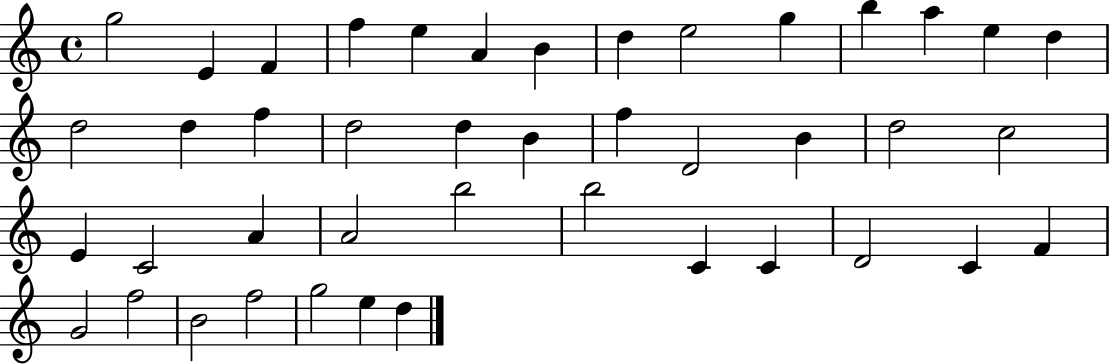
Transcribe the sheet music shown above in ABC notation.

X:1
T:
M:C
L:1/8
K:C
g4 E2 F2 | f2 e2 A2 B2 | d2 e4 g2 | b2 a2 e2 d2 |
d4 d2 f2 | d4 d2 B2 | f2 D4 B2 | d4 c4 |
E2 C4 A2 | A4 b4 | b4 C2 C2 | D4 C2 F2 |
G4 f4 | B4 f4 | g4 e2 d2 |]